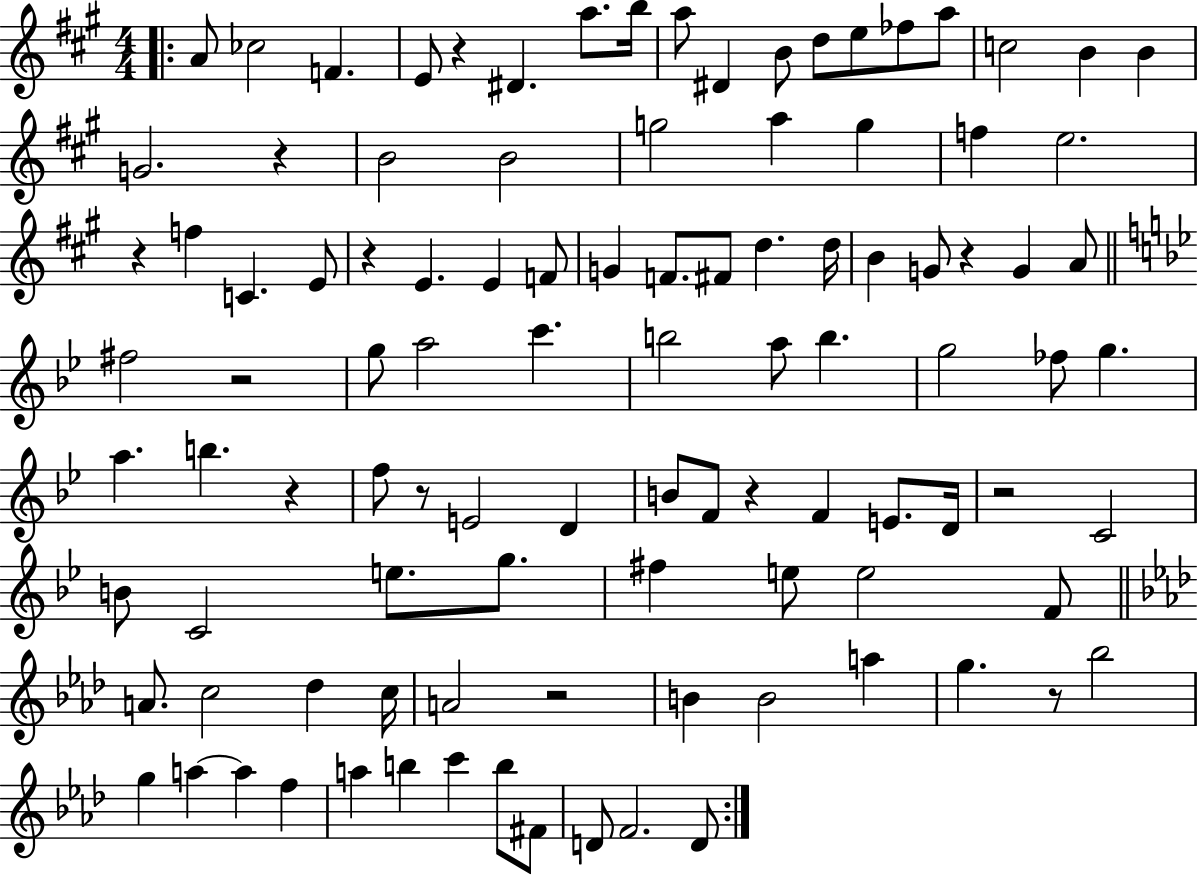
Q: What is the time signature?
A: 4/4